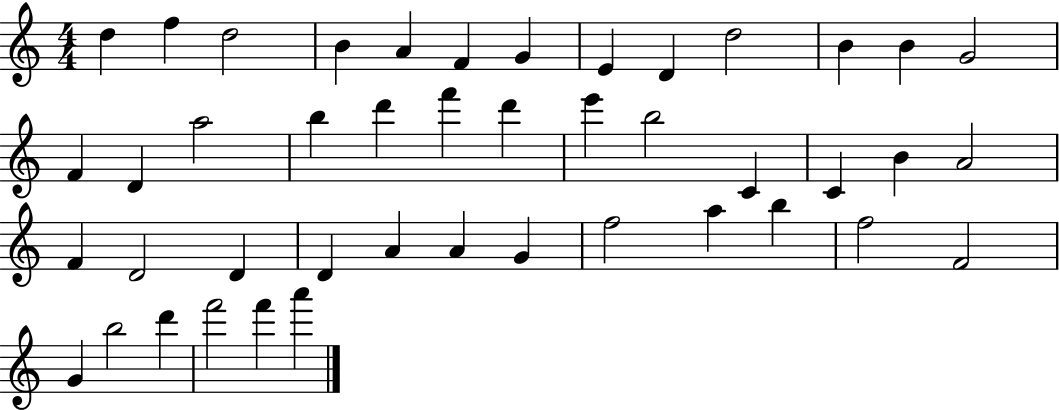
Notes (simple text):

D5/q F5/q D5/h B4/q A4/q F4/q G4/q E4/q D4/q D5/h B4/q B4/q G4/h F4/q D4/q A5/h B5/q D6/q F6/q D6/q E6/q B5/h C4/q C4/q B4/q A4/h F4/q D4/h D4/q D4/q A4/q A4/q G4/q F5/h A5/q B5/q F5/h F4/h G4/q B5/h D6/q F6/h F6/q A6/q